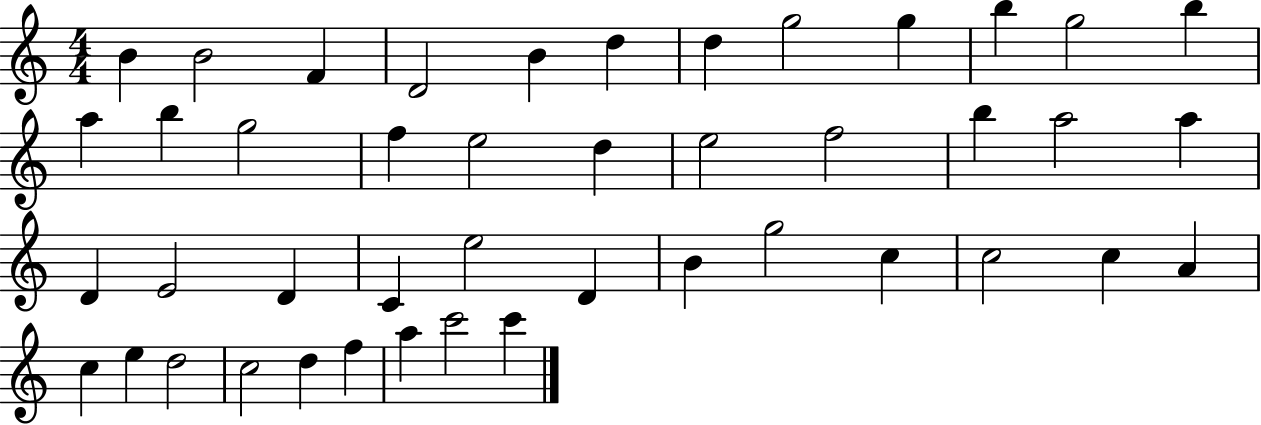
X:1
T:
M:4/4
L:1/8
K:C
B2 B4 F2 | D4 B2 d2 | d2 g4 g2 | b2 g4 b2 |
a2 b2 g4 | f2 e4 d2 | e4 f4 | b2 a4 a2 |
D2 E4 D2 | C2 e4 D2 | B2 g4 c2 | c4 c2 A2 |
c2 e2 d4 | c4 d2 f2 | a2 c'4 c'2 |]